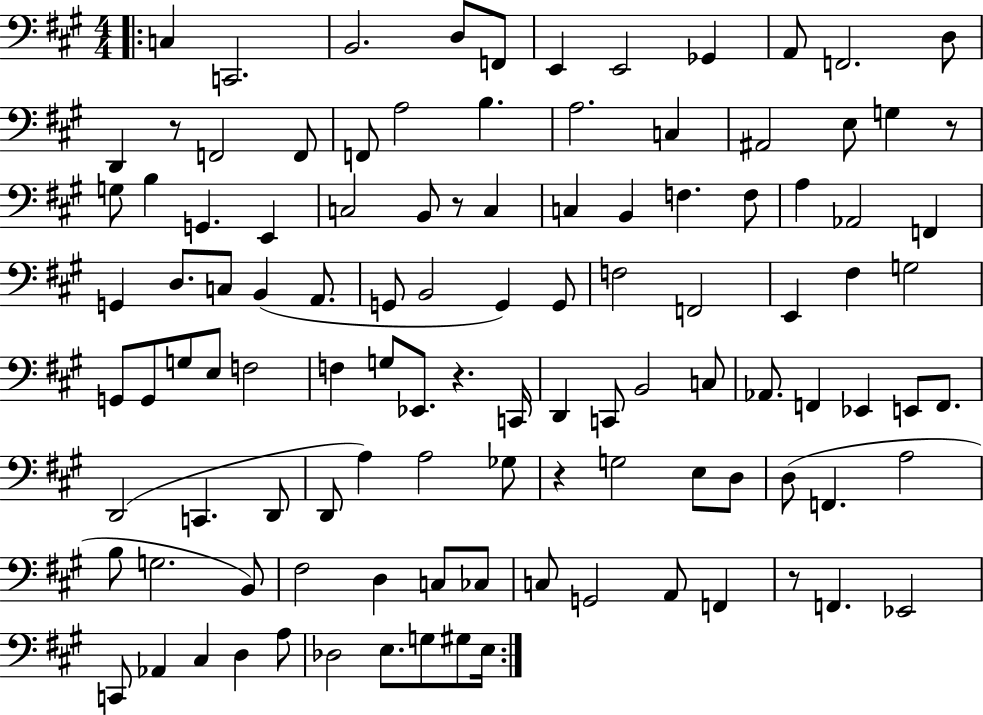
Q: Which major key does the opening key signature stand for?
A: A major